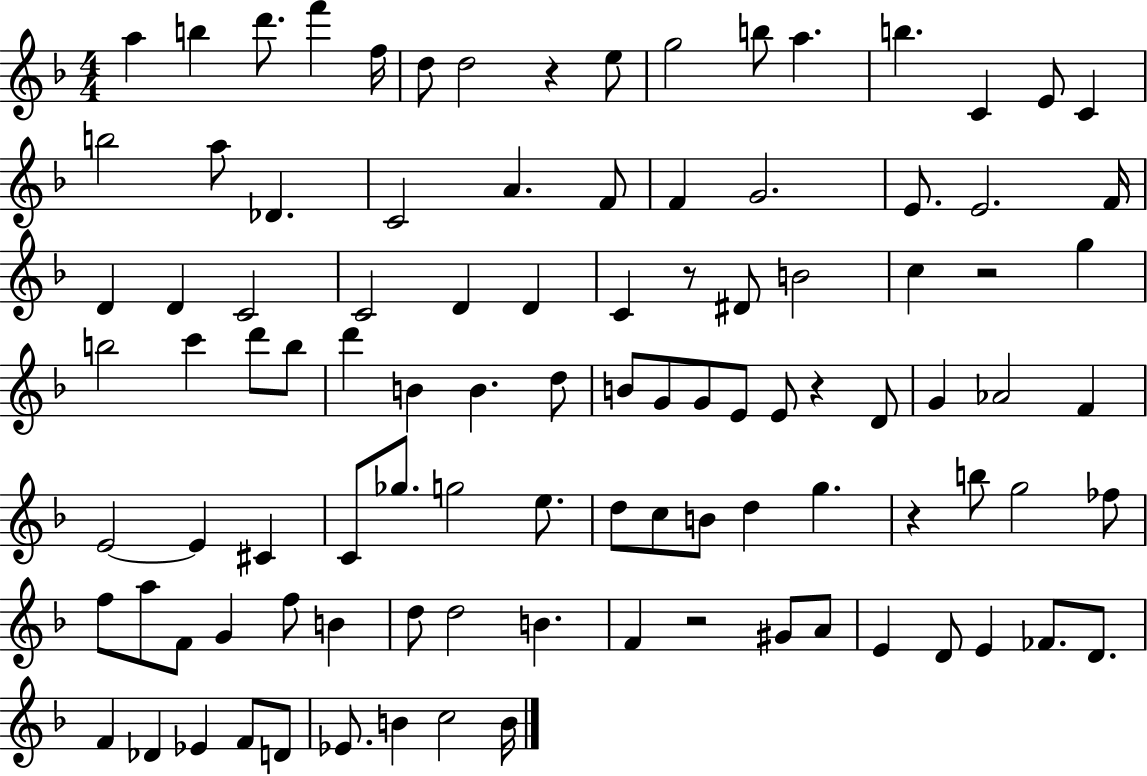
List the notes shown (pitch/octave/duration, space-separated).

A5/q B5/q D6/e. F6/q F5/s D5/e D5/h R/q E5/e G5/h B5/e A5/q. B5/q. C4/q E4/e C4/q B5/h A5/e Db4/q. C4/h A4/q. F4/e F4/q G4/h. E4/e. E4/h. F4/s D4/q D4/q C4/h C4/h D4/q D4/q C4/q R/e D#4/e B4/h C5/q R/h G5/q B5/h C6/q D6/e B5/e D6/q B4/q B4/q. D5/e B4/e G4/e G4/e E4/e E4/e R/q D4/e G4/q Ab4/h F4/q E4/h E4/q C#4/q C4/e Gb5/e. G5/h E5/e. D5/e C5/e B4/e D5/q G5/q. R/q B5/e G5/h Fb5/e F5/e A5/e F4/e G4/q F5/e B4/q D5/e D5/h B4/q. F4/q R/h G#4/e A4/e E4/q D4/e E4/q Fb4/e. D4/e. F4/q Db4/q Eb4/q F4/e D4/e Eb4/e. B4/q C5/h B4/s